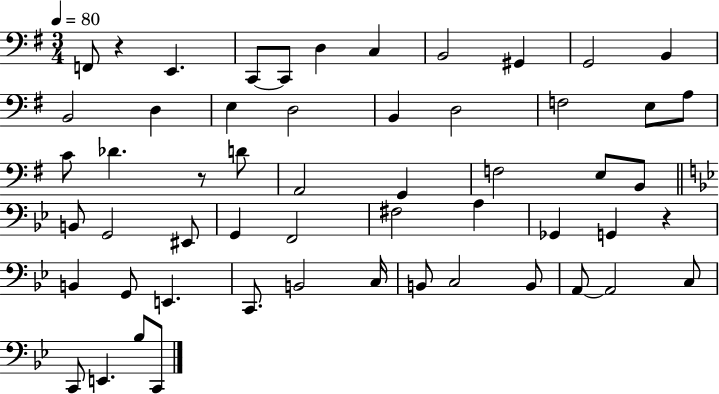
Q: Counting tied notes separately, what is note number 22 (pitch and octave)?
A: D4